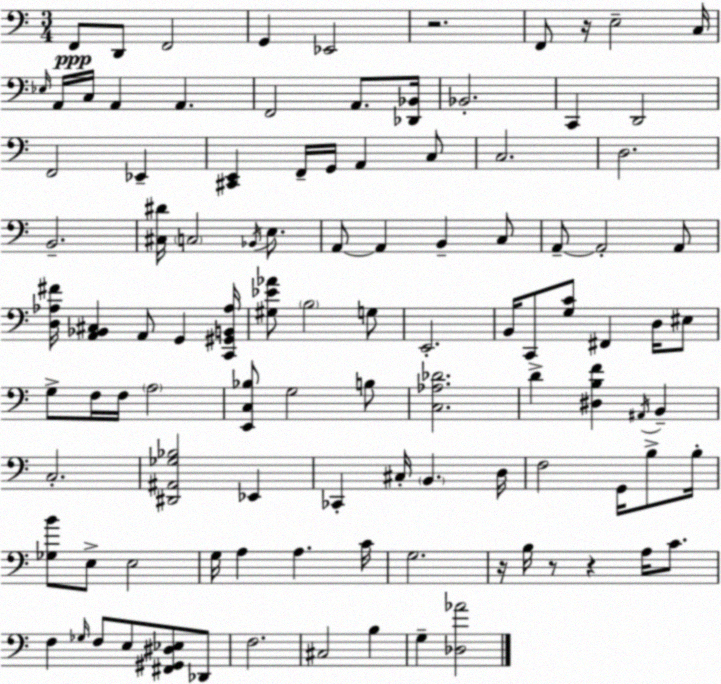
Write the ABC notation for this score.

X:1
T:
M:3/4
L:1/8
K:C clef=bass
!ppp!F,, D,, F,,4 | G,,2 _E,,4 | z6 | F,, z/2 !tenuto!E,4 C,/2 |
{_E,/2} A,,/2 C,/2 A,,2 A,,3 | F,,4 A,,3/2 [_D,,_B,,]/2 | ._B,,6 | C,,2 D,,4 |
F,,4 !tenuto!_E,,2 | [^C,,E,,]2 !tenuto!F,,/2 G,,/2 A,,2 =C, | C,6 | D,6 |
!tenuto!B,,6 | [^C,^D]/2 =C,4 {/_B,,/2} E,3/2 | A,,- A,,2 !tenuto!B,,2 C, | !tenuto!A,,- .A,,4 A,, |
[D,_A,^F]/2 [=A,,_B,,^C,]2 =A,, G,,2 [=C,,^G,,=B,,_A,]/2 | [^G,_E_A] B,4 =G, | .E,,6 | B,,/2 C,, [G,C] ^F,,2 D,/2 ^E, |
!accent!G, F,/2 F,/2 A,4 | [E,,C,_B,] G,4 =B, | [C,_A,_D]6 | !accent!D2 [^D,B,F]2 {/^A,,/2} !tenuto!B,,2 |
.C,6 | [^D,,^A,,_G,_B,]4 _E,,2 | ._C,,2 .^C,/2 B,,3 D,/2 | F,4 G,,/2 !accent!B, .B,/2 |
[_G,B] !accent!E, E,4 | G,/2 A,2 A,3 C/2 | G,6 | z/2 B,/2 z z2 A,/2 C3/2 |
F,2 {_G,/2} F, E, [^F,,^G,,^D,_E,] _D,, | F,6 | ^C,4 B,2 | !tenuto!G,2 [_D,_A]4 |]